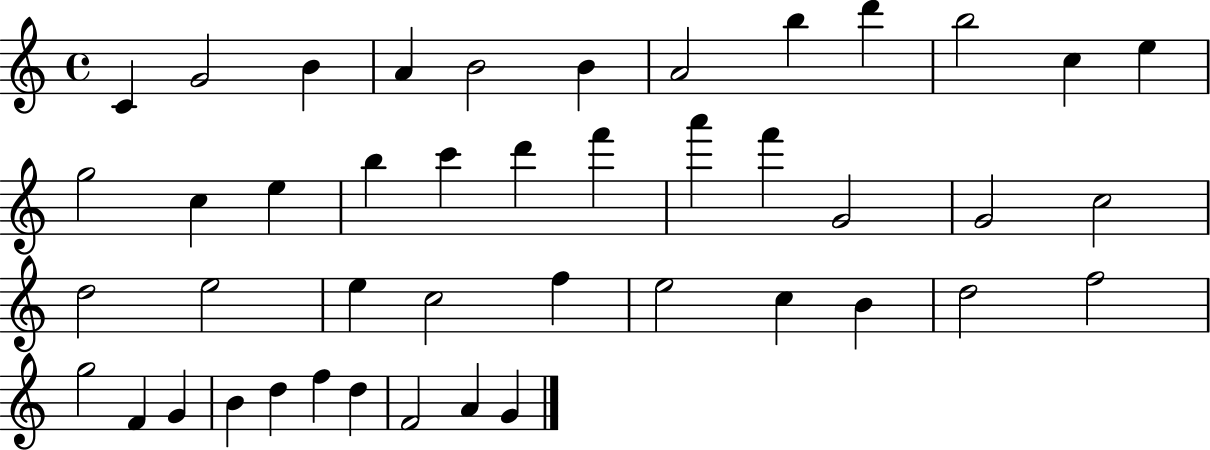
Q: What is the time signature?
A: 4/4